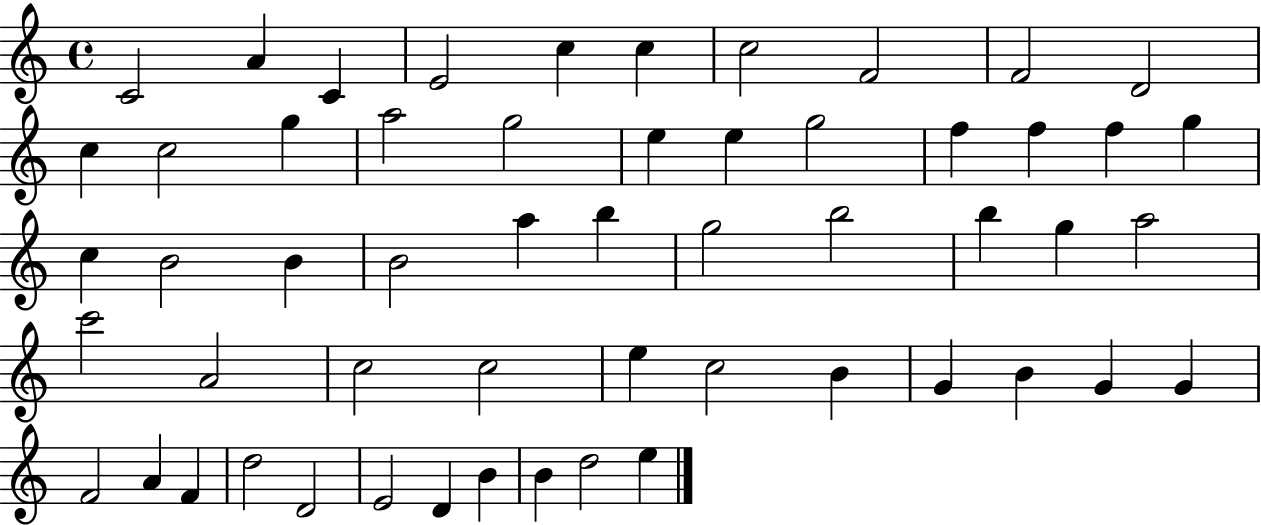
X:1
T:
M:C
L:1/8
K:C
C4 A2 C2 | E4 c2 c2 | c4 F4 | F4 D4 |
c2 c4 g2 | a4 g4 | e2 e2 g4 | f2 f2 f2 g2 |
c2 B4 B2 | B4 a2 b2 | g4 b4 | b2 g2 a4 |
c'4 A4 | c4 c4 | e2 c4 B2 | G2 B2 G2 G2 |
F4 A2 F2 | d4 D4 | E4 D2 B2 | B2 d4 e2 |]